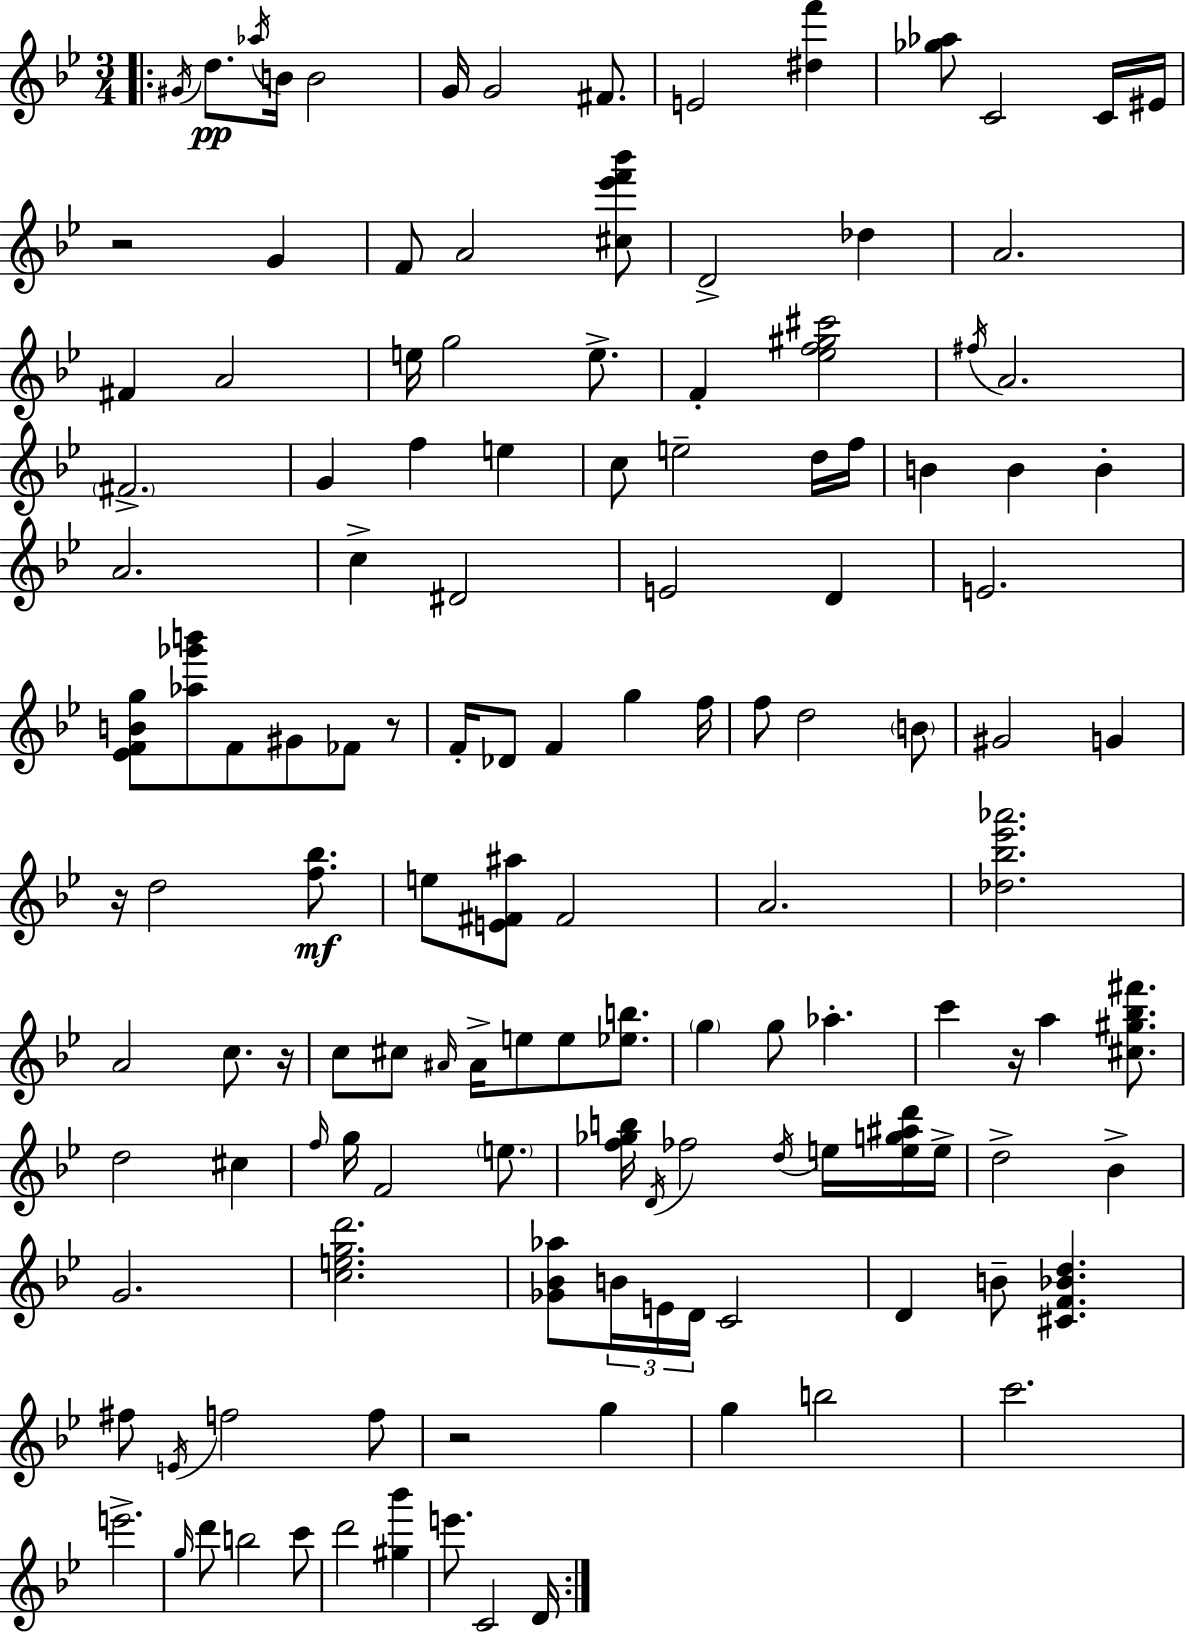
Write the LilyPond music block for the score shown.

{
  \clef treble
  \numericTimeSignature
  \time 3/4
  \key g \minor
  \repeat volta 2 { \bar ".|:" \acciaccatura { gis'16 }\pp d''8. \acciaccatura { aes''16 } b'16 b'2 | g'16 g'2 fis'8. | e'2 <dis'' f'''>4 | <ges'' aes''>8 c'2 c'16 eis'16 | \break r2 g'4 | f'8 a'2 <cis'' ees''' f''' bes'''>8 | d'2-> des''4 | a'2. | \break fis'4 a'2 | e''16 g''2 e''8.-> | f'4-. <ees'' f'' gis'' cis'''>2 | \acciaccatura { fis''16 } a'2. | \break \parenthesize fis'2.-> | g'4 f''4 e''4 | c''8 e''2-- d''16 f''16 | b'4 b'4 b'4-. | \break a'2. | c''4-> dis'2 | e'2 d'4 | e'2. | \break <ees' f' b' g''>8 <aes'' ges''' b'''>8 f'8 gis'8 fes'8 r8 | f'16-. des'8 f'4 g''4 f''16 | f''8 d''2 \parenthesize b'8 | gis'2 g'4 | \break r16 d''2 <f'' bes''>8.\mf | e''8 <e' fis' ais''>8 fis'2 | a'2. | <des'' bes'' ees''' aes'''>2. | \break a'2 c''8. r16 | c''8 cis''8 \grace { ais'16 } ais'16-> e''8 e''8 <ees'' b''>8. | \parenthesize g''4 g''8 aes''4.-. | c'''4 r16 a''4 <cis'' gis'' bes'' fis'''>8. | \break d''2 cis''4 | \grace { f''16 } g''16 f'2 \parenthesize e''8. | <f'' ges'' b''>16 \acciaccatura { d'16 } fes''2 \acciaccatura { d''16 } e''16 <e'' g'' ais'' d'''>16 e''16-> | d''2-> bes'4-> | \break g'2. | <c'' e'' g'' d'''>2. | <ges' bes' aes''>8 \tuplet 3/2 { b'16 e'16 d'16 } c'2 | d'4 b'8-- <cis' f' bes' d''>4. | \break fis''8 \acciaccatura { e'16 } f''2 f''8 | r2 g''4 | g''4 b''2 | c'''2. | \break e'''2.-> | \grace { g''16 } d'''8 b''2 c'''8 | d'''2 <gis'' bes'''>4 | e'''8. c'2 d'16 | \break }
}